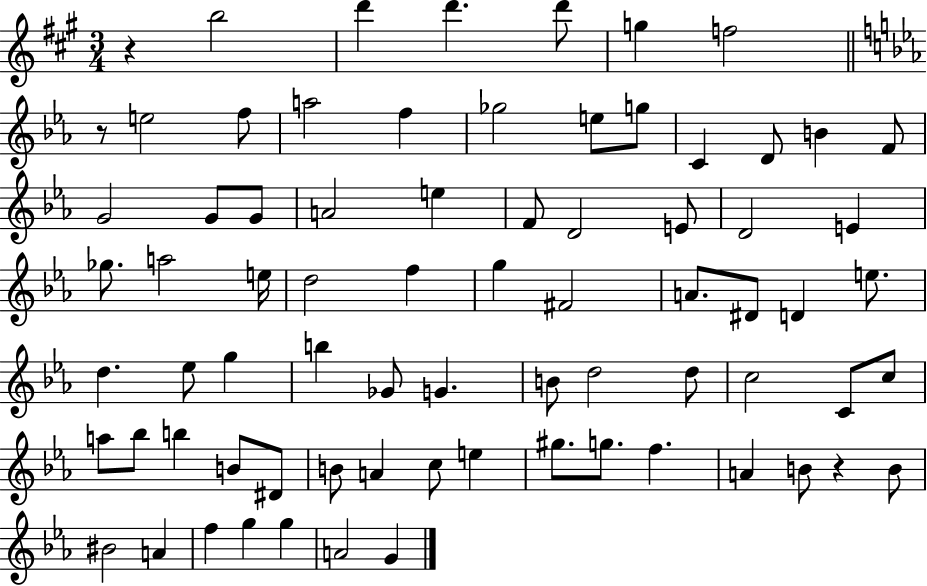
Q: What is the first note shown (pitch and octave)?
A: B5